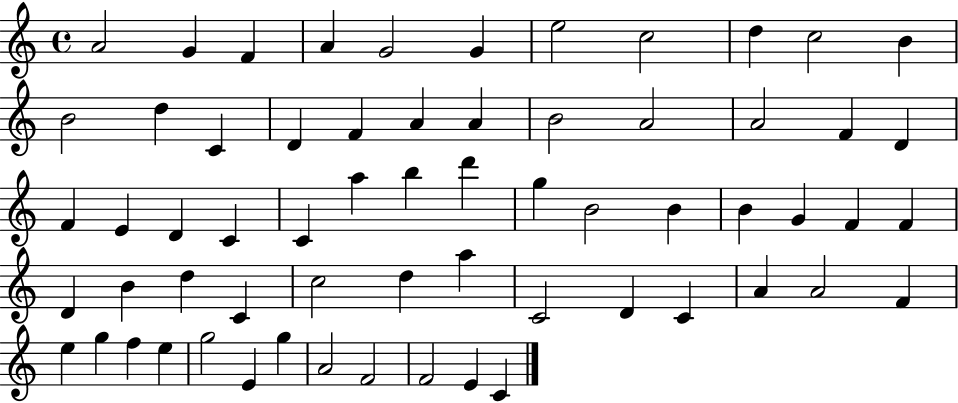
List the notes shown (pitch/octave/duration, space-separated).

A4/h G4/q F4/q A4/q G4/h G4/q E5/h C5/h D5/q C5/h B4/q B4/h D5/q C4/q D4/q F4/q A4/q A4/q B4/h A4/h A4/h F4/q D4/q F4/q E4/q D4/q C4/q C4/q A5/q B5/q D6/q G5/q B4/h B4/q B4/q G4/q F4/q F4/q D4/q B4/q D5/q C4/q C5/h D5/q A5/q C4/h D4/q C4/q A4/q A4/h F4/q E5/q G5/q F5/q E5/q G5/h E4/q G5/q A4/h F4/h F4/h E4/q C4/q